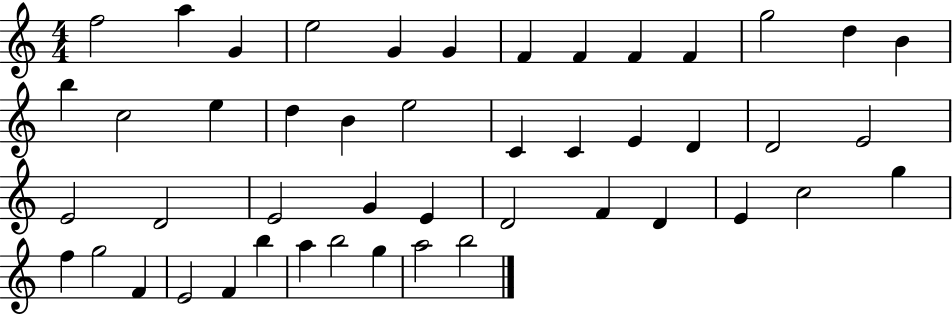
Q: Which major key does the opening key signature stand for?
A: C major